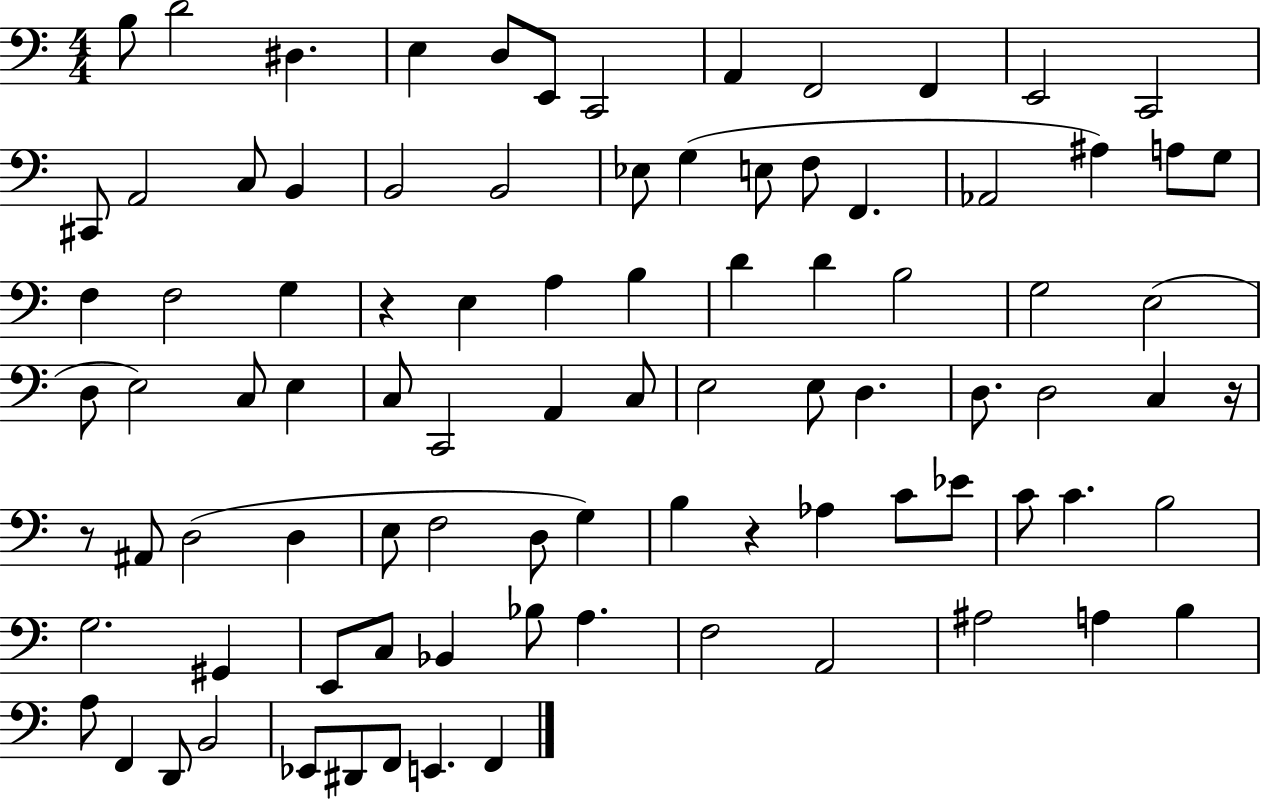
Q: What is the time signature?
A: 4/4